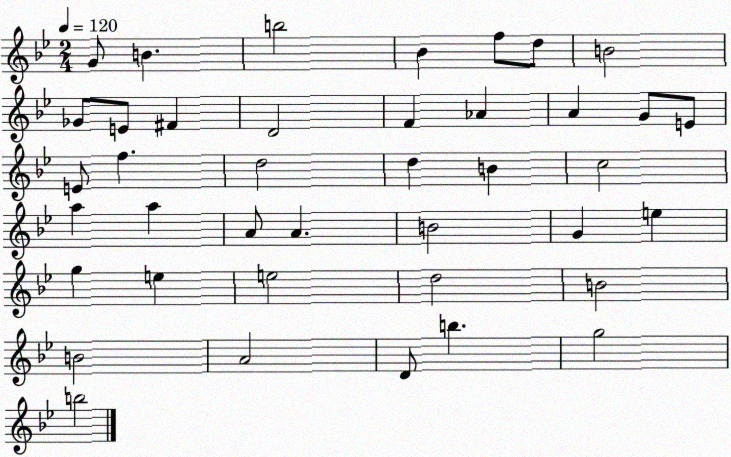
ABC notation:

X:1
T:
M:2/4
L:1/8
Q:1/4=120
K:Bb
G =B3 | =b4 | B2 f d | =B4 |
_G =E ^F2 | D4 | F2 _A2 | A2 G =E |
=E f3 | d4 | d2 =B2 | c4 |
a2 a2 | A A3 | =B4 | G2 =e2 |
g2 =e2 | =e4 | d4 | =B4 |
=B4 | A4 | D =b3 | g4 |
=b4 |]